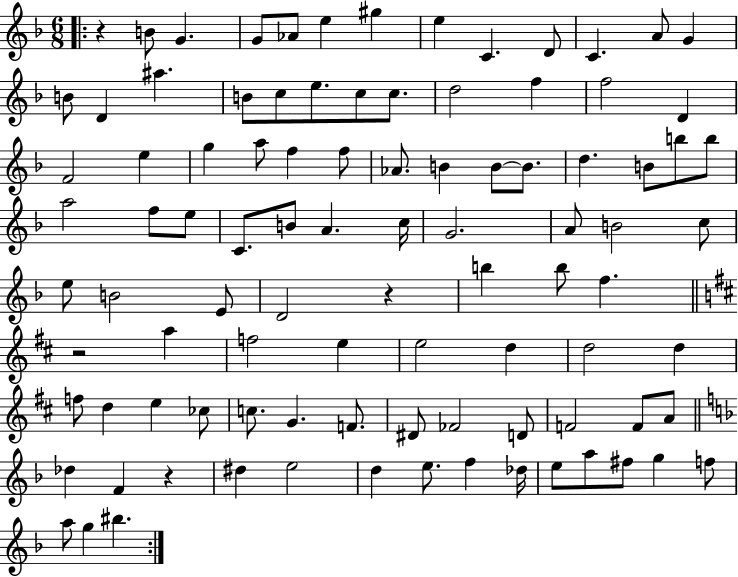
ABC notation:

X:1
T:
M:6/8
L:1/8
K:F
|: z2 =B G3 | G _A e2 ^g2 | e2 C3 D | C3 A G2 |
=B D2 ^a3 | =B c e3/2 c c3/2 | d4 f2 | f4 D2 |
F4 e2 | g2 a f2 f | _A3/2 =B2 =B- =B3/2 | d3 =B =b =b |
a4 f e | C3/2 =B A3 c/2 | G6 | A =B4 c |
e =B4 E | D4 z2 | =b2 =b f3 ||
K:Bm
z4 a2 | =f4 e2 | e4 d2 | d4 d2 |
=f d2 e2 _c | =c3/2 G3 =F3/2 | ^D _F4 =D | =F4 =F A ||
K:F
_d2 F2 z2 | ^d2 e4 | d2 e3/2 f2 _d/2 | e a ^f g2 =f |
a g2 ^b3 :|